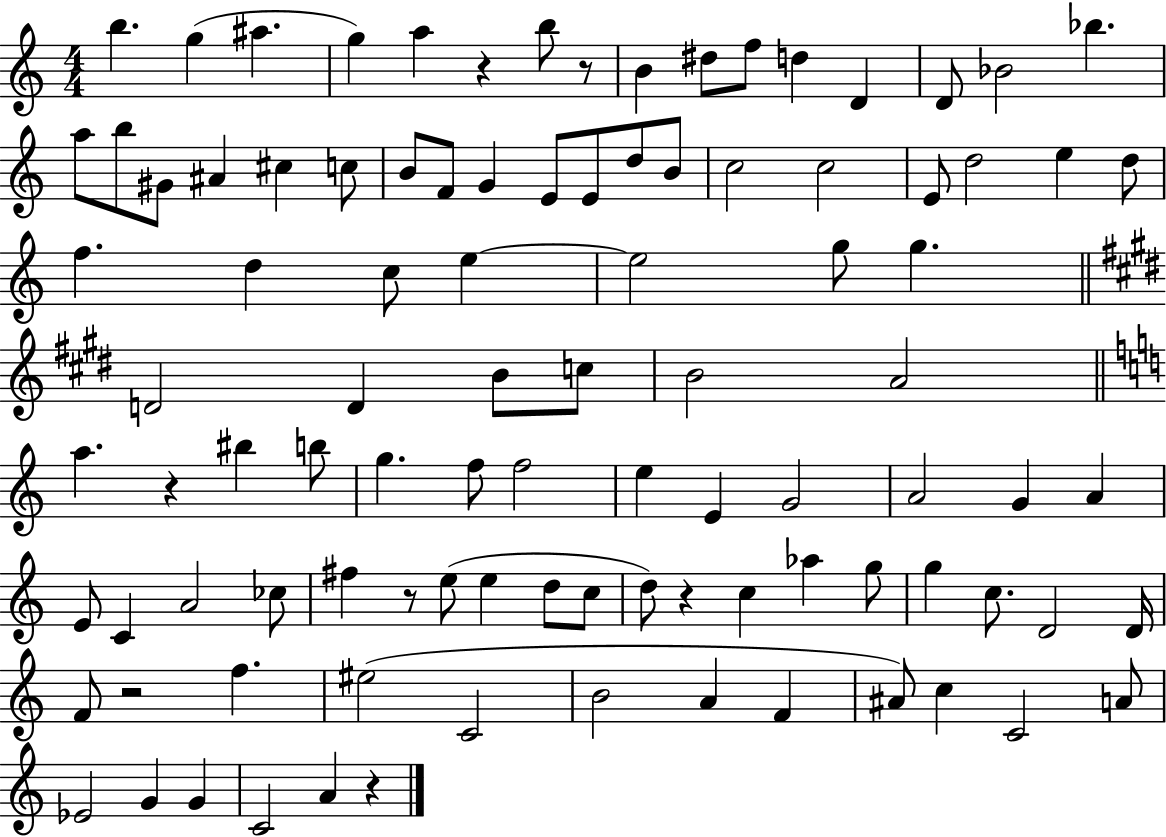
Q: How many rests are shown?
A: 7